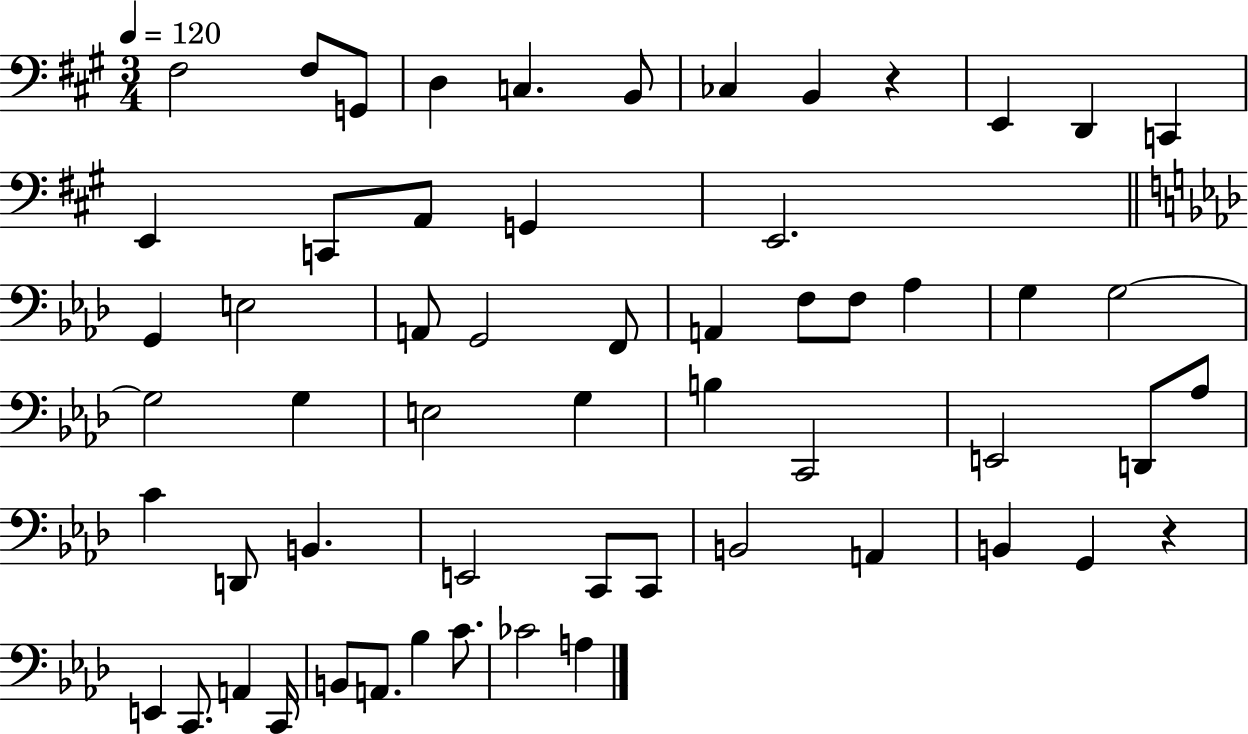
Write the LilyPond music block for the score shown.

{
  \clef bass
  \numericTimeSignature
  \time 3/4
  \key a \major
  \tempo 4 = 120
  fis2 fis8 g,8 | d4 c4. b,8 | ces4 b,4 r4 | e,4 d,4 c,4 | \break e,4 c,8 a,8 g,4 | e,2. | \bar "||" \break \key aes \major g,4 e2 | a,8 g,2 f,8 | a,4 f8 f8 aes4 | g4 g2~ | \break g2 g4 | e2 g4 | b4 c,2 | e,2 d,8 aes8 | \break c'4 d,8 b,4. | e,2 c,8 c,8 | b,2 a,4 | b,4 g,4 r4 | \break e,4 c,8. a,4 c,16 | b,8 a,8. bes4 c'8. | ces'2 a4 | \bar "|."
}